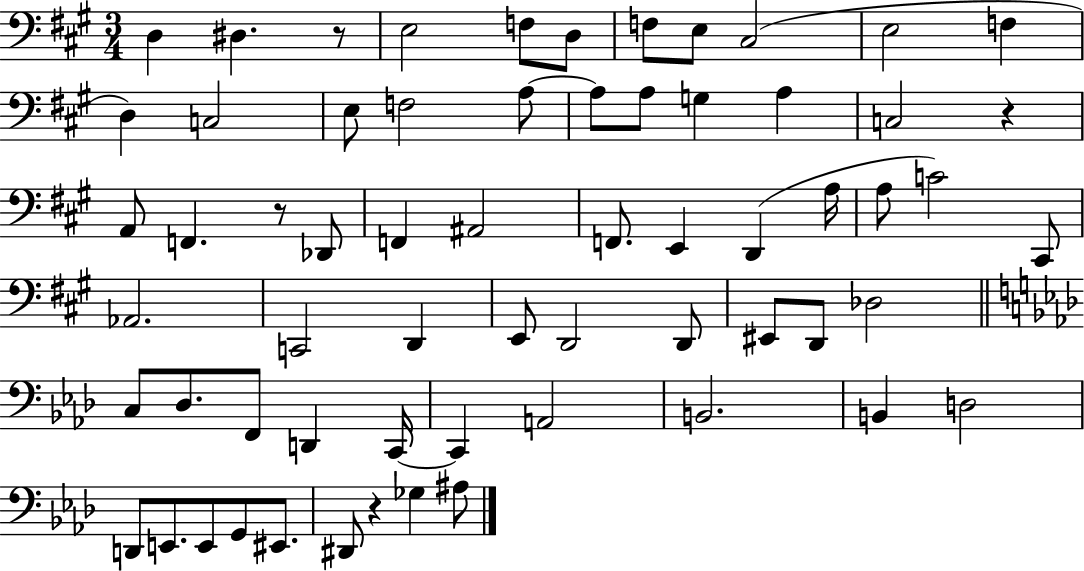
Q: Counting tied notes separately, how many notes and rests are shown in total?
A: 63